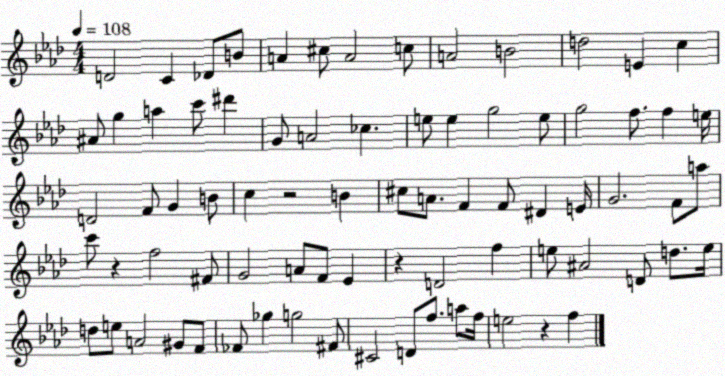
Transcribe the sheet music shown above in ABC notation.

X:1
T:
M:4/4
L:1/8
Q:1/4=108
K:Ab
=D4 C2 _D =B | =A2 ^c =A4 =c | =A4 =B4 | =d4 =E2 c2 |
^A g2 =a2 c' ^d'2 | G =A4 _c3 | =e =e2 g4 =e | g4 f3/2 f2 =e/2 |
=D4 F G2 =B | c2 z4 =B2 | ^c =A3/2 F2 F ^D2 =E/2 | G6 F =a |
c' z2 f4 ^F | G4 =A F E2 | z2 =D4 f2 | =e ^A4 =D =d3/2 =e/2 |
=d =e =A4 ^G F | _F _g2 =g4 ^F | ^C4 =D f3/2 =a f/2 | =e4 z2 f2 |]